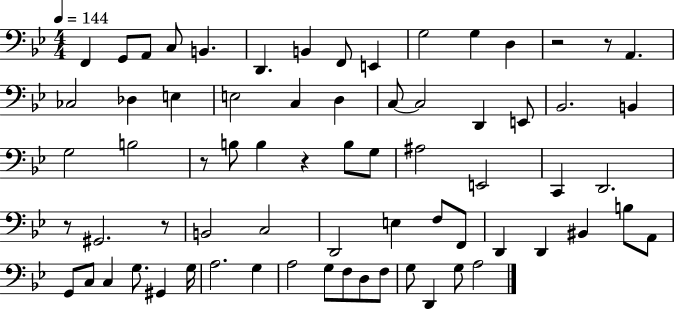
X:1
T:
M:4/4
L:1/8
Q:1/4=144
K:Bb clef=bass
F,,2 G,, A,, C, =B,,3 | D,,3 =B,,2 F,, =E,,2 | G,4 G,2 D,2 | z4 z A,,3 |
_C,4 _D,2 =E,2 | =E,4 C,2 D,2 | C,- C,4 D,,2 =E,, | B,,6 =B,,2 |
G,4 =B,4 | z =B, =B,2 z2 =B, G, | ^A,4 =E,,4 | C,,2 D,,6 |
z ^G,,6 z | =B,,4 C,4 | D,,4 =E,2 F, F,, | D,,2 D,,2 ^B,,2 =B, A,, |
G,, C, C,2 G,3/2 ^G,,2 =G,/2 | A,6 G,2 | A,4 G, F, D, F, | G, D,,2 G, A,4 |]